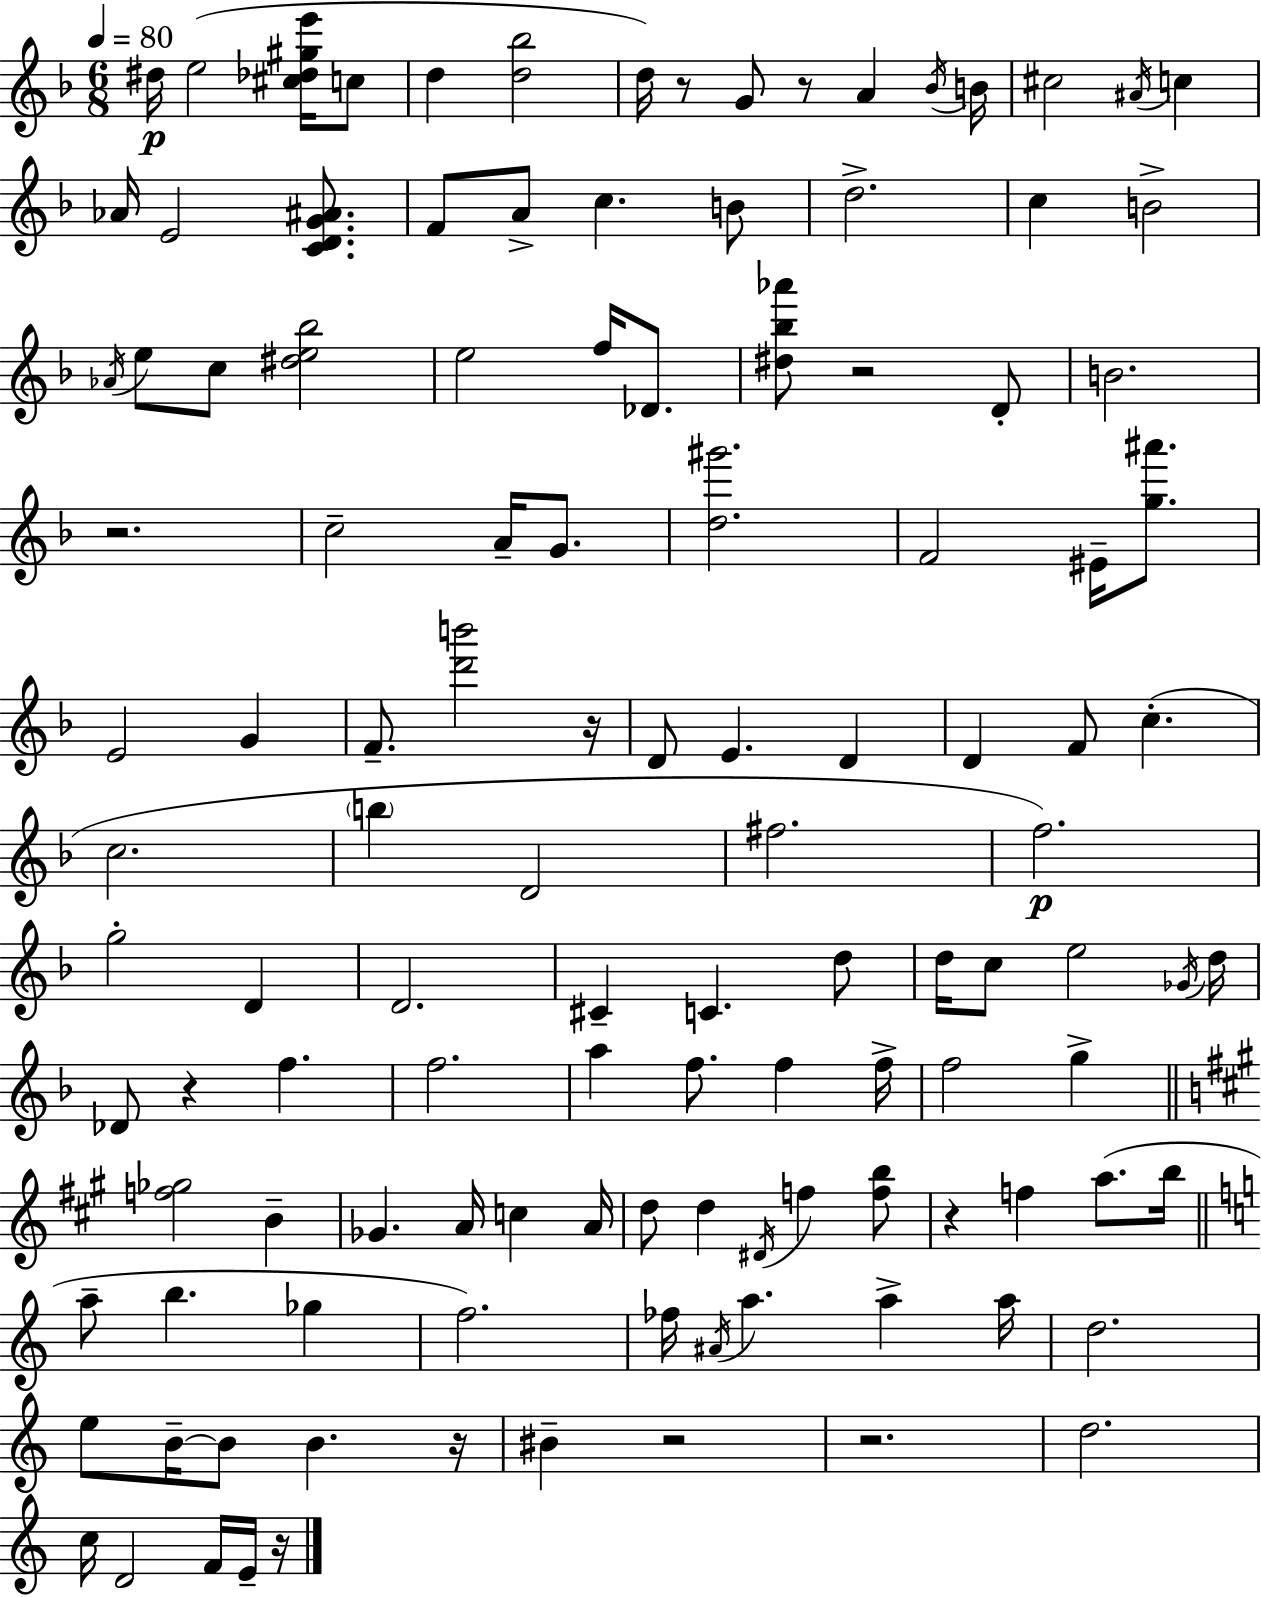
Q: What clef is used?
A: treble